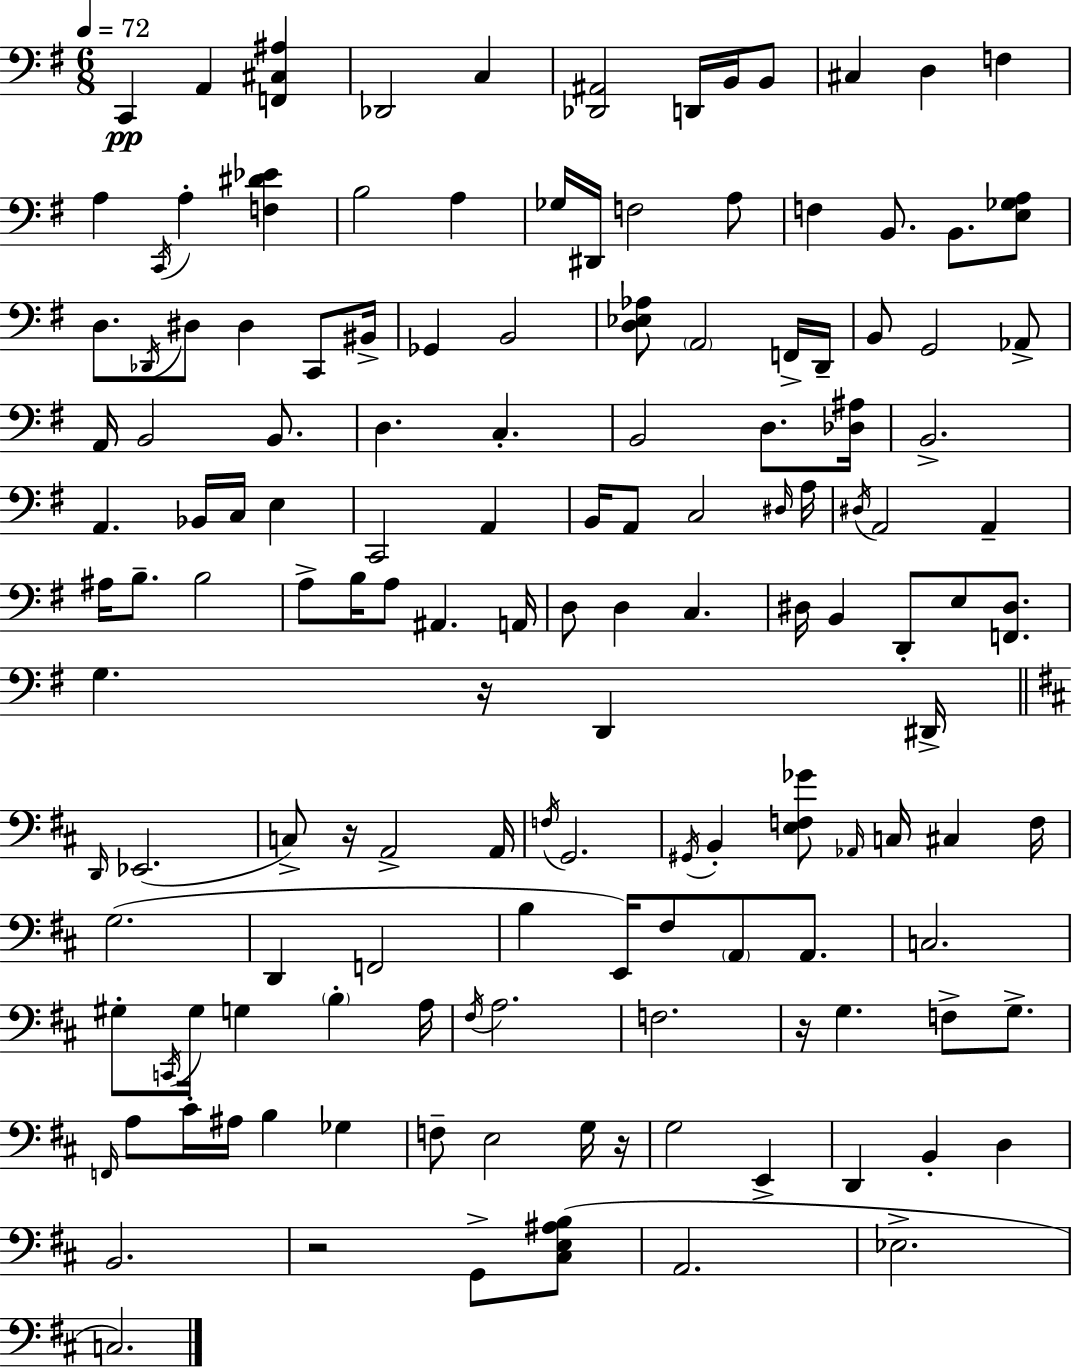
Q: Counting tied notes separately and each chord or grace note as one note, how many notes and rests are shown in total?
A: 143